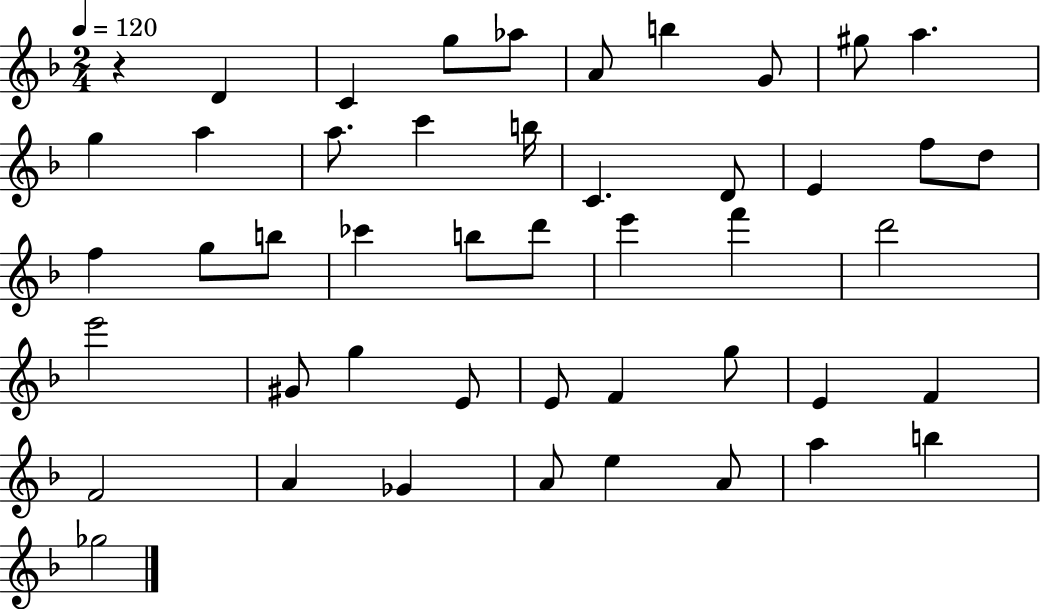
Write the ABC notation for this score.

X:1
T:
M:2/4
L:1/8
Q:1/4=120
K:F
z2 D2 | C2 g _a | A =b2 G | ^g a3 |
g2 a2 | a3/2 c'2 =b/2 | C3 D | E2 f d |
f2 g =b | _c'2 =b d' | e'2 f'2 | d'4 |
e'4 | ^G =g2 E | E F2 g | E2 F2 |
F4 | A2 _G2 | A e2 A | a2 =b2 |
_g4 |]